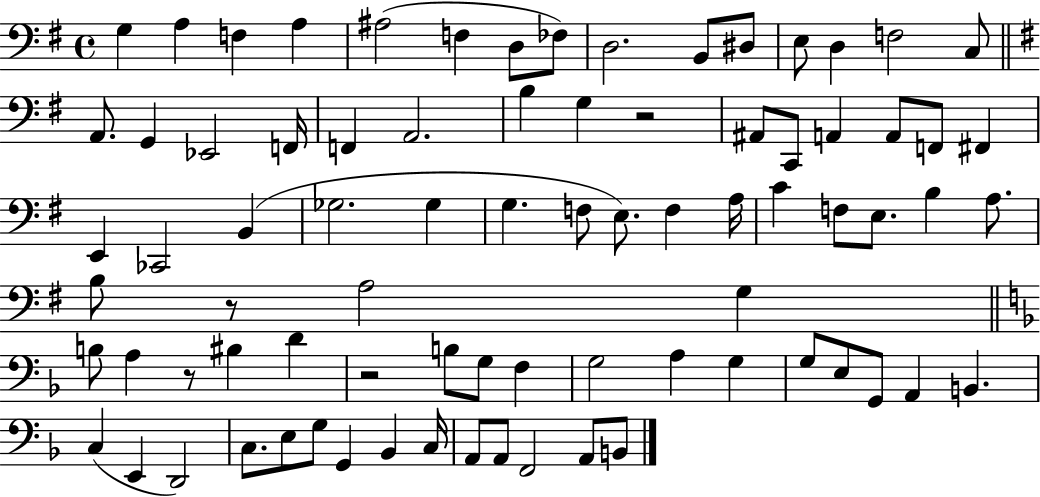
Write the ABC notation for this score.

X:1
T:
M:C
L:1/8
K:G clef=bass
G,2 A,2 =F,2 A,2 | (^A,4 =F,2 D, _F,) | D,6 B,, ^D, | E, D,2 =F,4 C, ||
K:Em clef=bass
A,,3/2 G,,2 _E,,4 =F,,/2 | =F,,2 A,,6 | B,2 G,2 z4 | ^A,, C,, =A,,2 =A,, =F,, ^F,,2 |
E,,2 _C,,4 (B,,2 | _G,6 _G,2 | G,3 =F, E,3/2) =F,2 A,/2 | C2 =F, E,3/2 B,2 A,3/2 |
B, z A,4 G,2 ||
K:F clef=bass
=B, A,2 z ^B,2 D2 | z4 =B, G, F,2 | G,4 A,2 G,2 | G, E, G,, A,,2 =B,,3 |
(C,2 E,,2 D,,4) | C,3/2 E, G, G,,2 B,,2 C,/2 | A,, A,, F,,4 A,, =B,, |]